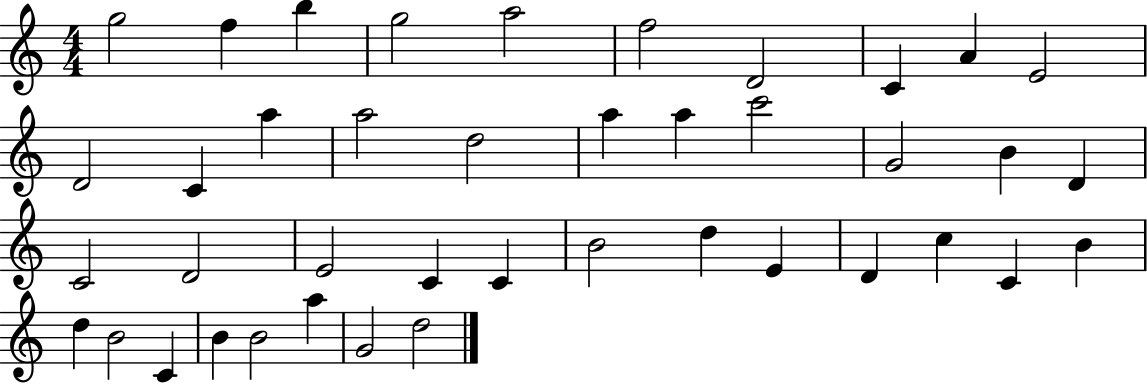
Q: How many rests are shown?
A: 0